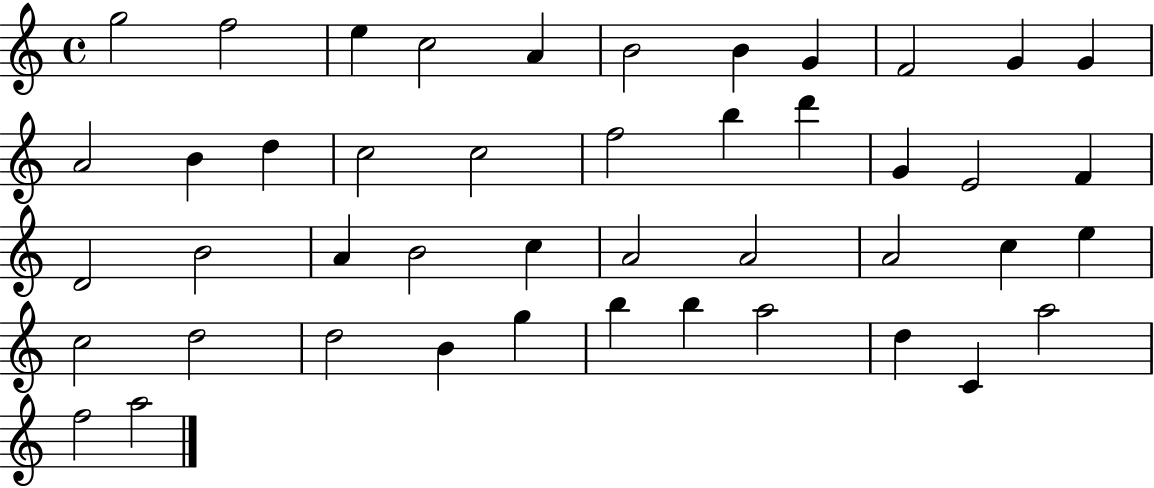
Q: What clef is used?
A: treble